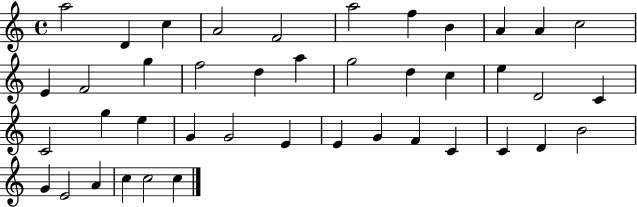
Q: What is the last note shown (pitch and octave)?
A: C5